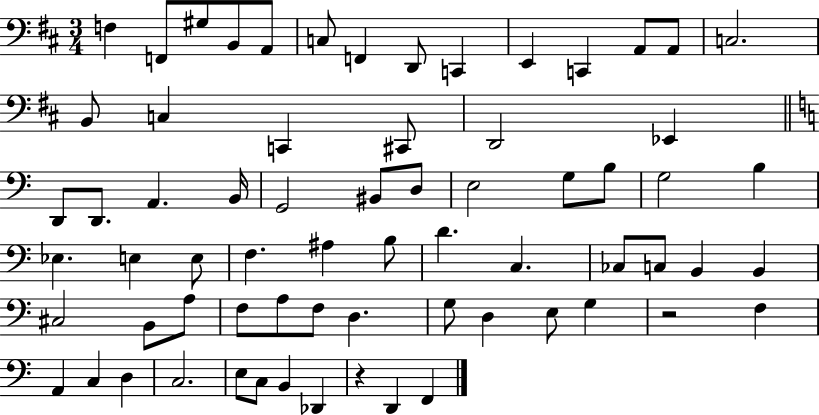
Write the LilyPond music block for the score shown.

{
  \clef bass
  \numericTimeSignature
  \time 3/4
  \key d \major
  f4 f,8 gis8 b,8 a,8 | c8 f,4 d,8 c,4 | e,4 c,4 a,8 a,8 | c2. | \break b,8 c4 c,4 cis,8 | d,2 ees,4 | \bar "||" \break \key c \major d,8 d,8. a,4. b,16 | g,2 bis,8 d8 | e2 g8 b8 | g2 b4 | \break ees4. e4 e8 | f4. ais4 b8 | d'4. c4. | ces8 c8 b,4 b,4 | \break cis2 b,8 a8 | f8 a8 f8 d4. | g8 d4 e8 g4 | r2 f4 | \break a,4 c4 d4 | c2. | e8 c8 b,4 des,4 | r4 d,4 f,4 | \break \bar "|."
}